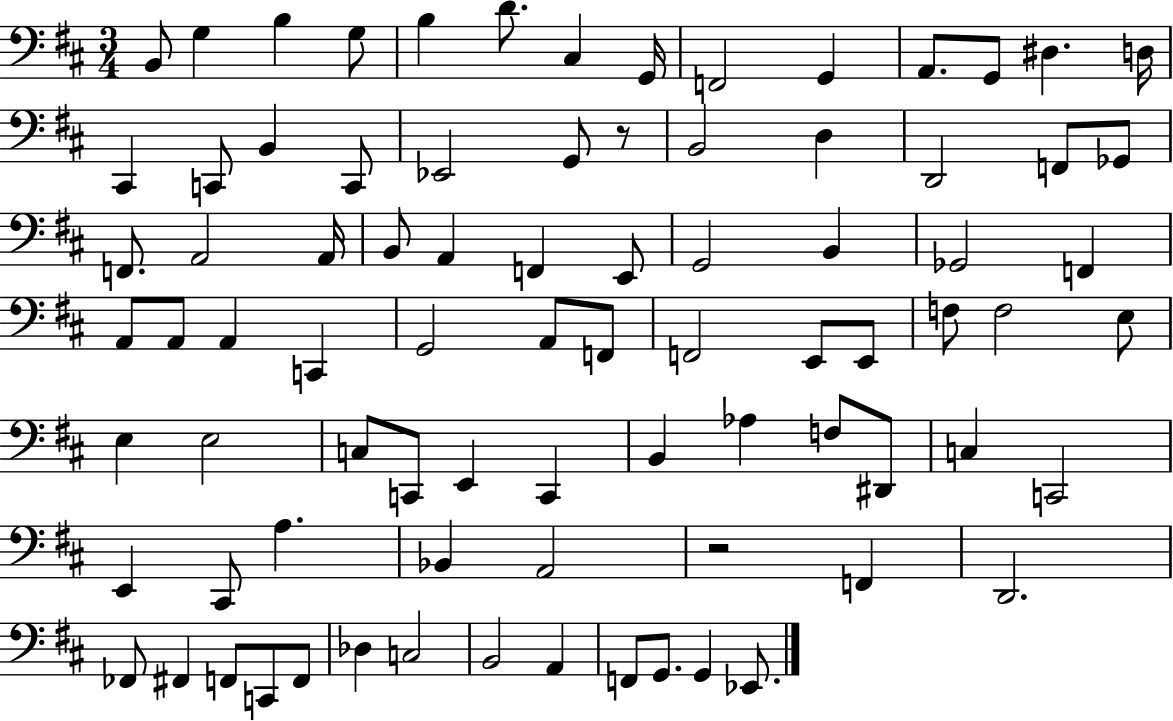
{
  \clef bass
  \numericTimeSignature
  \time 3/4
  \key d \major
  b,8 g4 b4 g8 | b4 d'8. cis4 g,16 | f,2 g,4 | a,8. g,8 dis4. d16 | \break cis,4 c,8 b,4 c,8 | ees,2 g,8 r8 | b,2 d4 | d,2 f,8 ges,8 | \break f,8. a,2 a,16 | b,8 a,4 f,4 e,8 | g,2 b,4 | ges,2 f,4 | \break a,8 a,8 a,4 c,4 | g,2 a,8 f,8 | f,2 e,8 e,8 | f8 f2 e8 | \break e4 e2 | c8 c,8 e,4 c,4 | b,4 aes4 f8 dis,8 | c4 c,2 | \break e,4 cis,8 a4. | bes,4 a,2 | r2 f,4 | d,2. | \break fes,8 fis,4 f,8 c,8 f,8 | des4 c2 | b,2 a,4 | f,8 g,8. g,4 ees,8. | \break \bar "|."
}